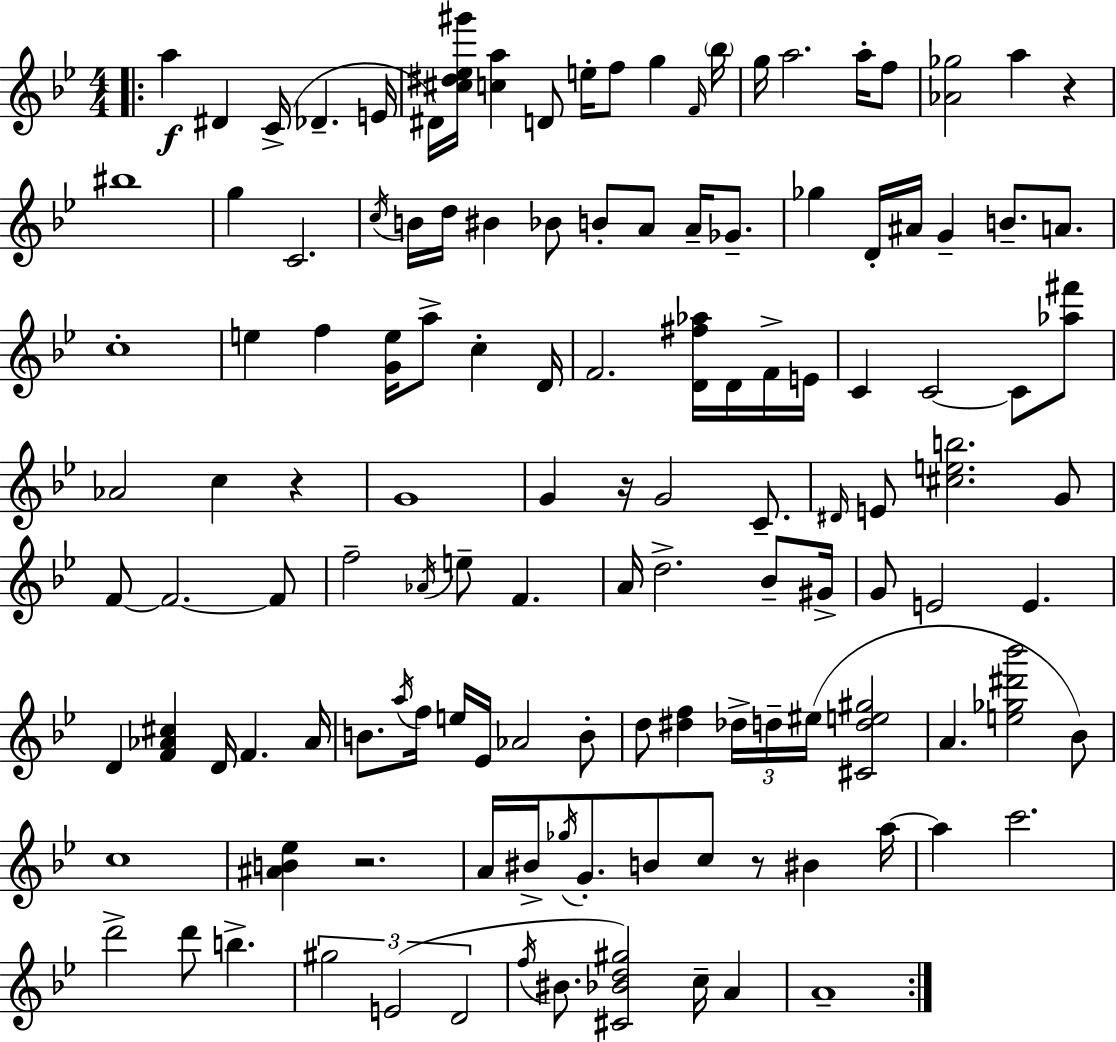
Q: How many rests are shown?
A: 5